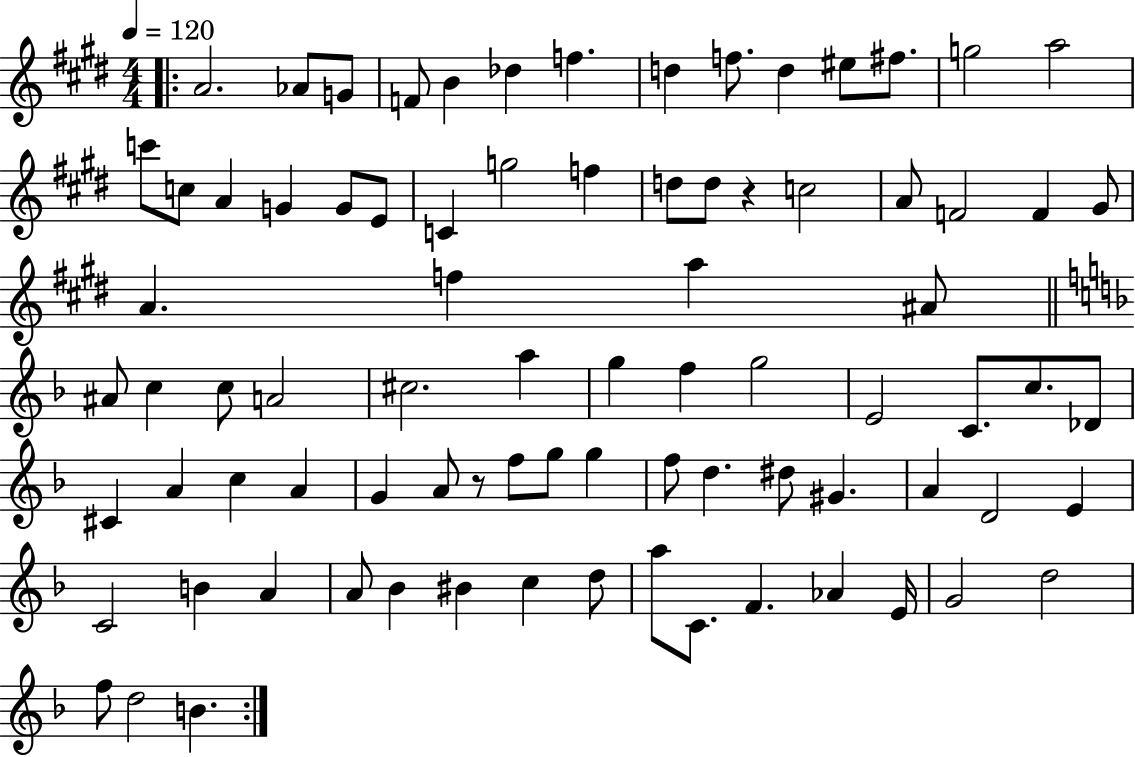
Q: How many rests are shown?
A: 2